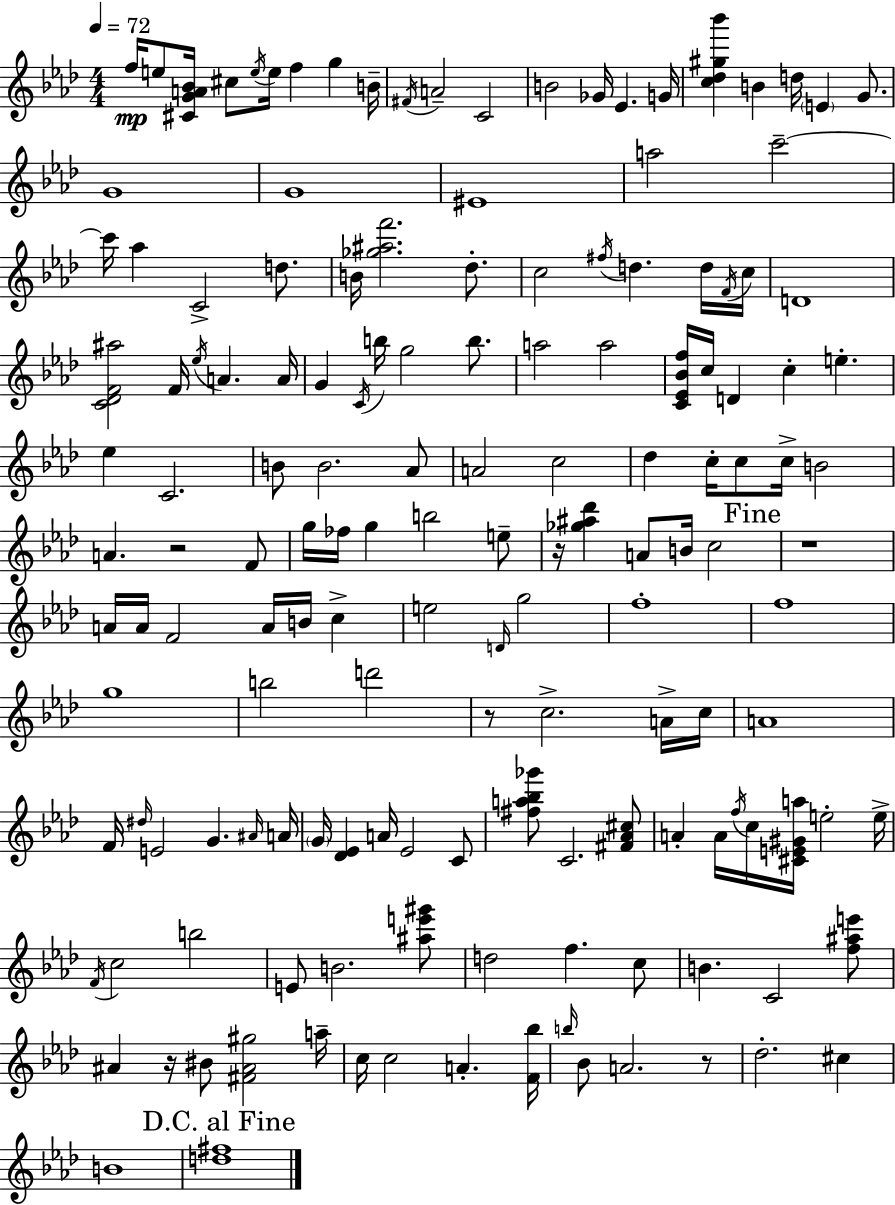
F5/s E5/e [C#4,G4,A4,Bb4]/s C#5/e {E5/s} E5/s F5/q G5/q B4/s {F#4/s} A4/h C4/h B4/h Gb4/s Eb4/q. G4/s [C5,Db5,G#5,Bb6]/q B4/q D5/s E4/q G4/e. G4/w G4/w E#4/w A5/h C6/h C6/s Ab5/q C4/h D5/e. B4/s [Gb5,A#5,F6]/h. Db5/e. C5/h {F#5/s} D5/q. D5/s {F4/s} C5/s D4/w [C4,Db4,F4,A#5]/h F4/s {Eb5/s} A4/q. A4/s G4/q {C4/s} B5/s G5/h B5/e. A5/h A5/h [C4,Eb4,Bb4,F5]/s C5/s D4/q C5/q E5/q. Eb5/q C4/h. B4/e B4/h. Ab4/e A4/h C5/h Db5/q C5/s C5/e C5/s B4/h A4/q. R/h F4/e G5/s Fb5/s G5/q B5/h E5/e R/s [Gb5,A#5,Db6]/q A4/e B4/s C5/h R/w A4/s A4/s F4/h A4/s B4/s C5/q E5/h {D4/s} G5/h F5/w F5/w G5/w B5/h D6/h R/e C5/h. A4/s C5/s A4/w F4/s {D#5/s} E4/h G4/q. {A#4/s} A4/s G4/s [Db4,Eb4]/q A4/s Eb4/h C4/e [F#5,A5,Bb5,Gb6]/e C4/h. [F#4,Ab4,C#5]/e A4/q A4/s {F5/s} C5/s [C#4,E4,G#4,A5]/s E5/h E5/s {F4/s} C5/h B5/h E4/e B4/h. [A#5,E6,G#6]/e D5/h F5/q. C5/e B4/q. C4/h [F5,A#5,E6]/e A#4/q R/s B#4/e [F#4,A#4,G#5]/h A5/s C5/s C5/h A4/q. [F4,Bb5]/s {B5/s} Bb4/e A4/h. R/e Db5/h. C#5/q B4/w [D5,F#5]/w